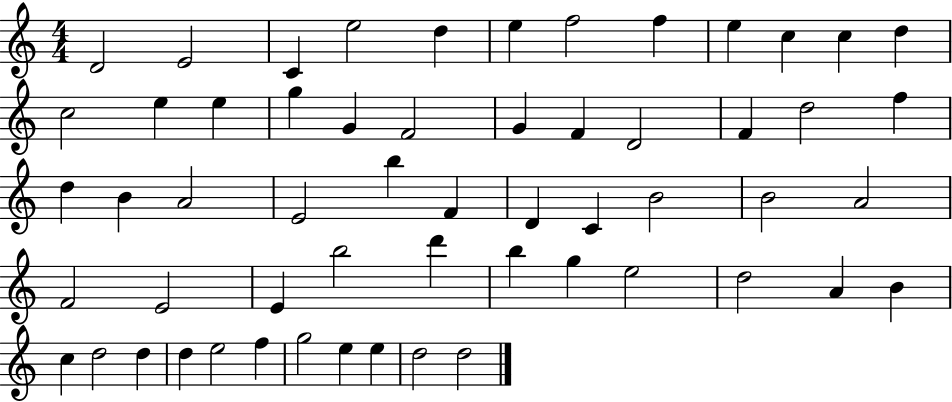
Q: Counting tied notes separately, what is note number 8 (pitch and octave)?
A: F5